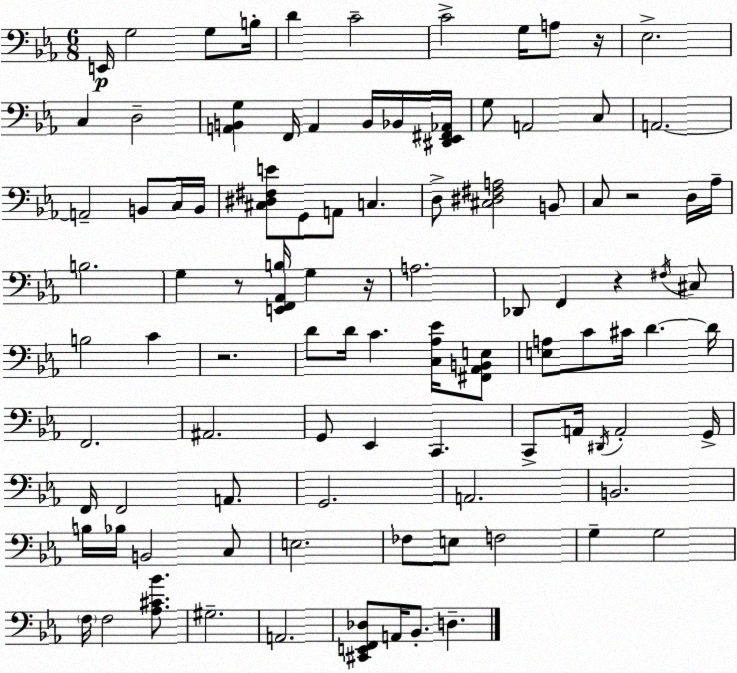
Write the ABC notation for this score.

X:1
T:
M:6/8
L:1/8
K:Eb clef=bass
!p!=E,,/2 G,4 G, .=B,/2 | D2 !tenuto!C4 | !accent!C4 G,/2 =A, z/2 | !accent!E,6 |
C,2 !tenuto!D,4 | [=A,,=B,,G,]2 F,,/2 =A,,2 =B,,/2 _B,,/2 [^D,,E,,^F,,_A,,]/2 | G, =A,,4 C, | =A,,6- |
!tenuto!=A,,4 =B,, C,/2 =B,,/2 | [^C,^D,^F,=E] G,, =A,, =C,3 | !accent!D, [^C,^D,^F,=A,]4 =B,, | C, z4 D,/2 !tenuto!A,/2 |
=B,6 | G,2 z [=E,,F,,A,,=B,]/2 G,2 z/2 | =A,6 | _D,, F,,2 z2 {/^F,/2} ^C, |
=B,4 C2 | z6 | D D/2 C3 [C,A,E]/2 [^F,,A,,=B,,=E,] | [=E,=A,] C ^C/2 D3- D/2 |
F,,6 | ^A,,6 | G,, E,,2 C,,3 | !accent!C,, =A,,/2 {/^D,,/2} .=A,,4 !accent!G,,/2 |
F,,/2 F,,4 =A,,3/2 | G,,6 | =A,,6 | =B,,6 |
=B,/2 _B,/2 =B,,4 C, | =E,6 | _F, =E, =F,4 | !tenuto!G,2 G,4 |
F,/2 F,4 [A,^CB]3/2 | !tenuto!^G,6 | =A,,6 | [^C,,=E,,F,,_D,] =A,,/2 .B,,3/2 !tenuto!=D,3 |]